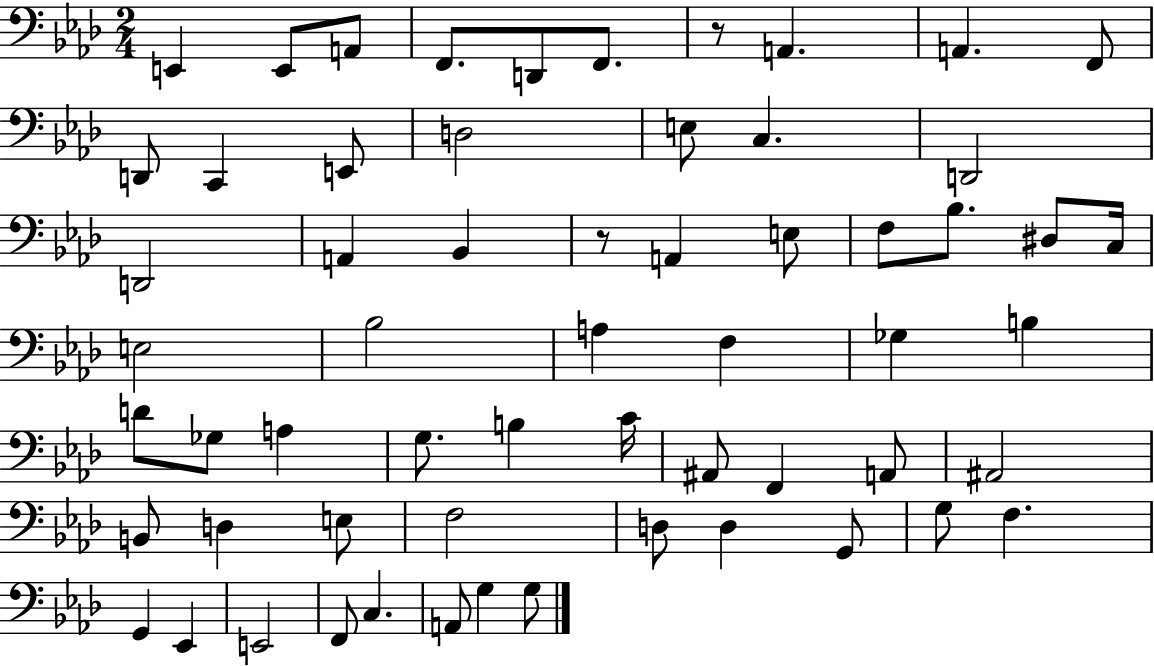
E2/q E2/e A2/e F2/e. D2/e F2/e. R/e A2/q. A2/q. F2/e D2/e C2/q E2/e D3/h E3/e C3/q. D2/h D2/h A2/q Bb2/q R/e A2/q E3/e F3/e Bb3/e. D#3/e C3/s E3/h Bb3/h A3/q F3/q Gb3/q B3/q D4/e Gb3/e A3/q G3/e. B3/q C4/s A#2/e F2/q A2/e A#2/h B2/e D3/q E3/e F3/h D3/e D3/q G2/e G3/e F3/q. G2/q Eb2/q E2/h F2/e C3/q. A2/e G3/q G3/e